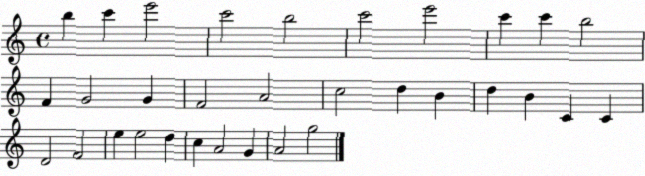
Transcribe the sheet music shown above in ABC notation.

X:1
T:
M:C
L:1/8
K:C
b2 c'2 e'4 | c'4 b4 | c'4 e'4 | c'2 c'2 b4 |
F2 G4 G2 | F4 A4 | c4 d2 B2 | d2 B2 C2 C2 |
D4 F4 | e2 e4 d2 | c2 A4 G2 | A4 g4 |]